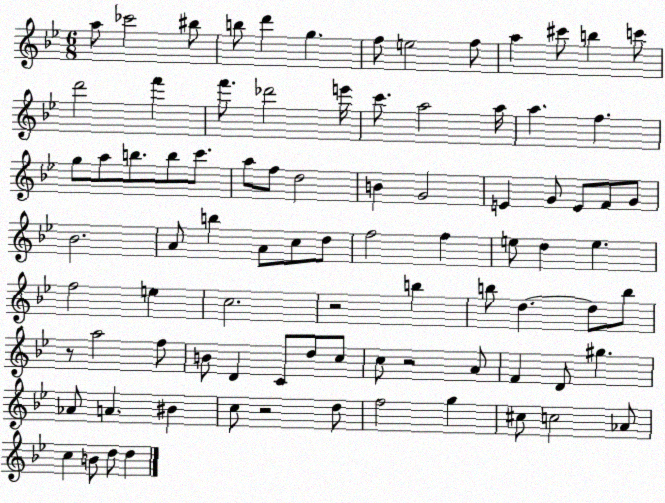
X:1
T:
M:6/8
L:1/8
K:Bb
a _c'4 ^b | =b d'2 g3 | f =e4 f | a2 ^c' =b2 =c' |
d'4 f'2 | f'3/2 _d'4 =e'/2 | c'3/2 a4 a/2 | a3 f3 |
g a =b3/2 =b c'3/2 | a f d4 | =B2 G4 | =E2 G =E F G |
B6 | A =b2 A c d | f4 f2 | =e d2 =e3 |
f4 =e2 | c6 | z4 =b2 | =b d3- d =b |
z a4 f | =B D2 C d c | c z4 A | F2 D ^g3 |
_A =A3 ^B2 | c z4 d | f4 g2 | ^c =c4 _A |
c2 =B d d2 |]